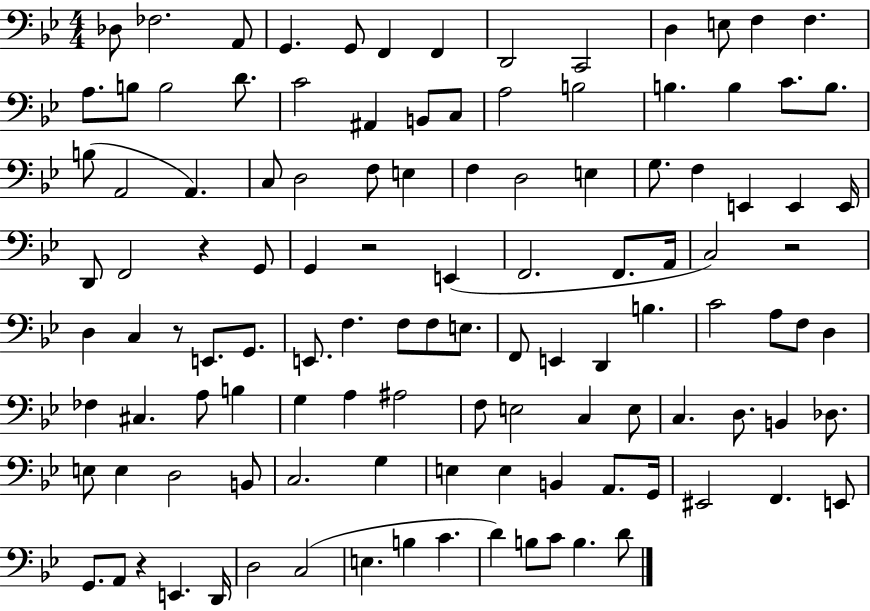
X:1
T:
M:4/4
L:1/8
K:Bb clef=bass
_D, _F,6 A,, | G,,3 G,, F,,2 F,,2 | D,,4 C,,4 | D,2 =E, F,2 F,3 |
A,3/2 =B, =B,4 D3/2 | C4 ^A,,2 =B,, C, | A,4 =B,4 | =B,3 =B,2 C3/2 =B,3/2 |
(=B, A,,4 A,,3) | C, D,4 F, =E,2 | F,2 D,4 =E,2 | G,3/2 F,2 =E,,2 =E,,2 =E,,/2 |
D,, F,,4 z2 G,, | G,,2 z4 (=E,,2 | F,,6 F,,3/2 A,,/2 | C,4) z4 |
D,2 C,2 z =E,,3/2 G,,3/2 | =E,,3/2 F,3 F, F, =E,3/2 | F,, =E,,2 D,,2 =B,3 | C4 A, F, D,2 |
_F,2 ^C,3 A, =B,2 | G,2 A,2 ^A,4 | F, =E,4 C,2 =E, | C,3 D,3/2 =B,,2 _D,3/2 |
=E, =E,2 D,4 =B,, | C,6 G,2 | =E,2 =E,2 =B,,2 A,,3/2 G,,/2 | ^E,,4 F,,3 =E,, |
G,,3/2 A,, z2 =E,,3 D,,/2 | D,4 (C,4 | =E,3 =B,2 C3 | D2) =B, C =B,3 D |]